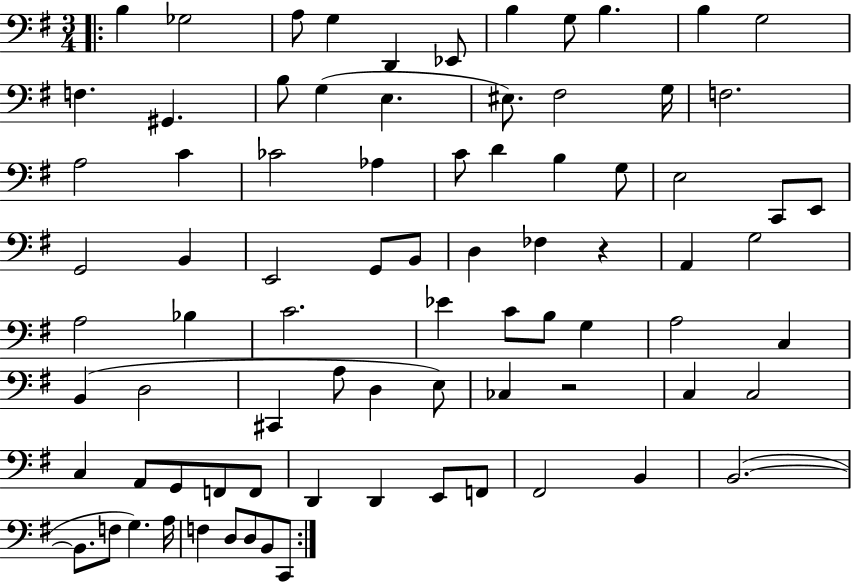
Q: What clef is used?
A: bass